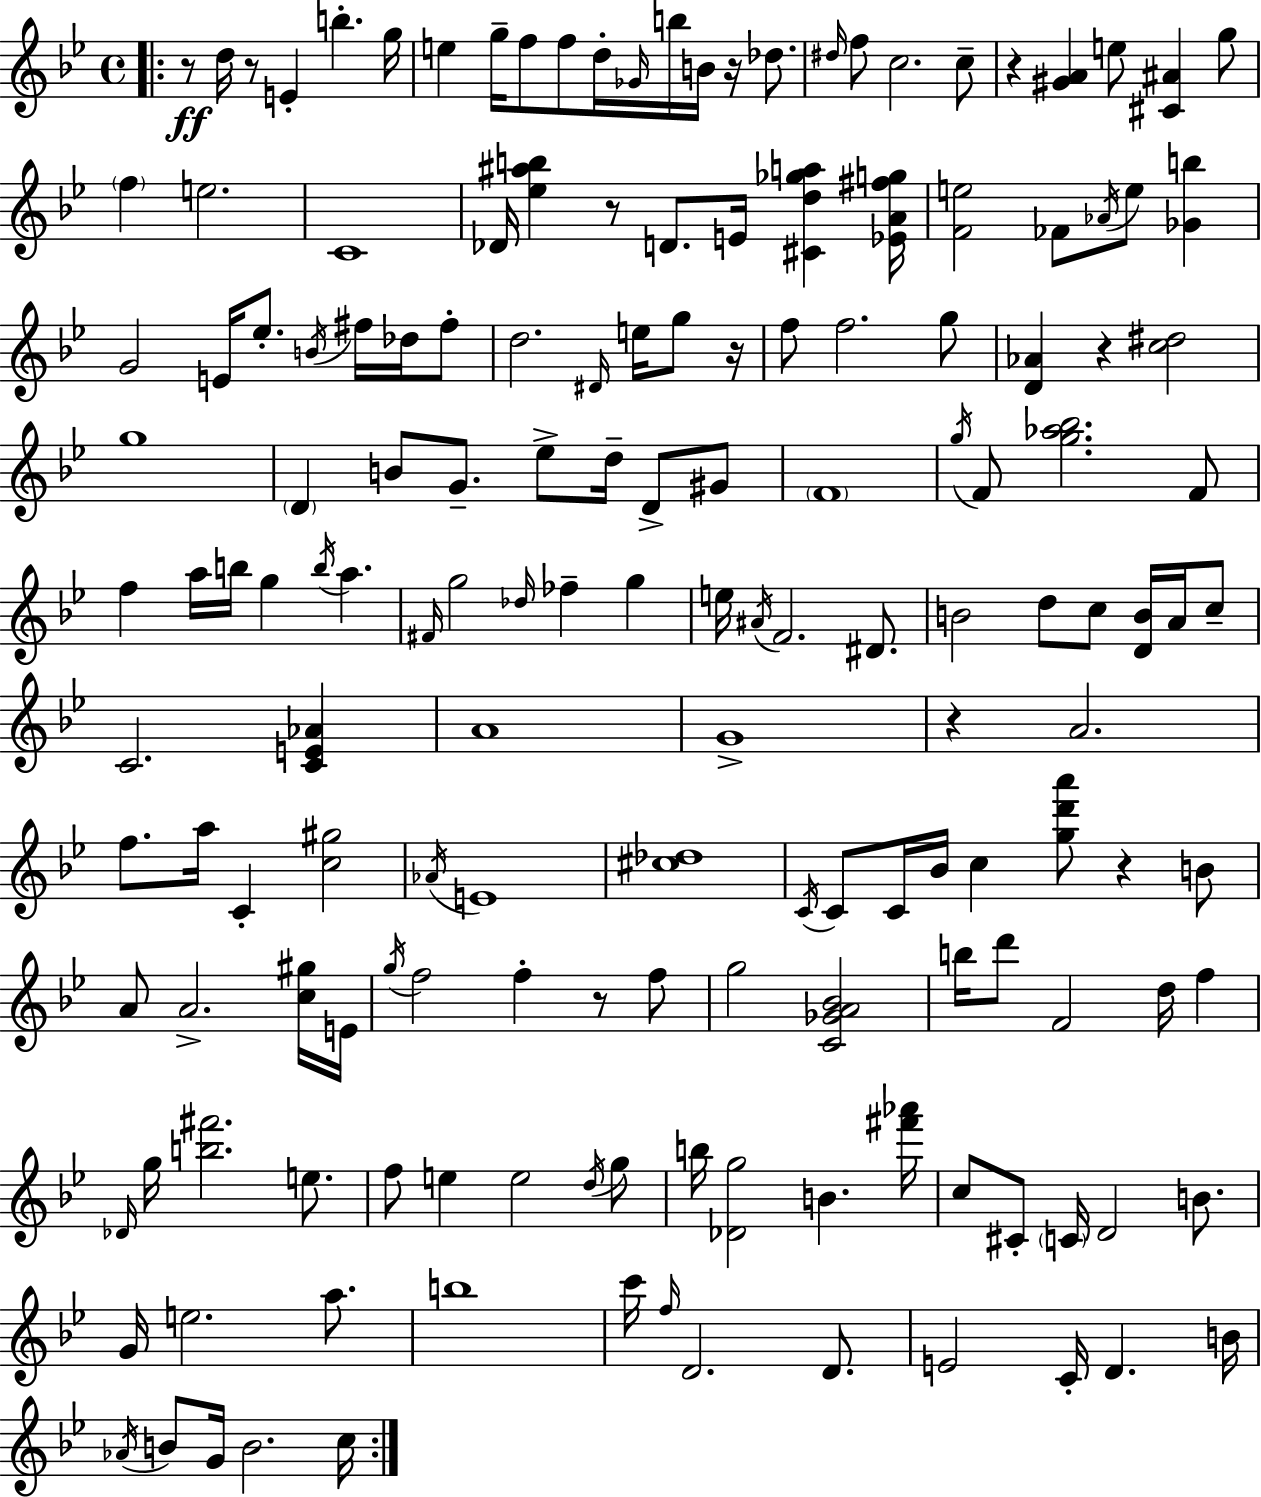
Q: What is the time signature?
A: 4/4